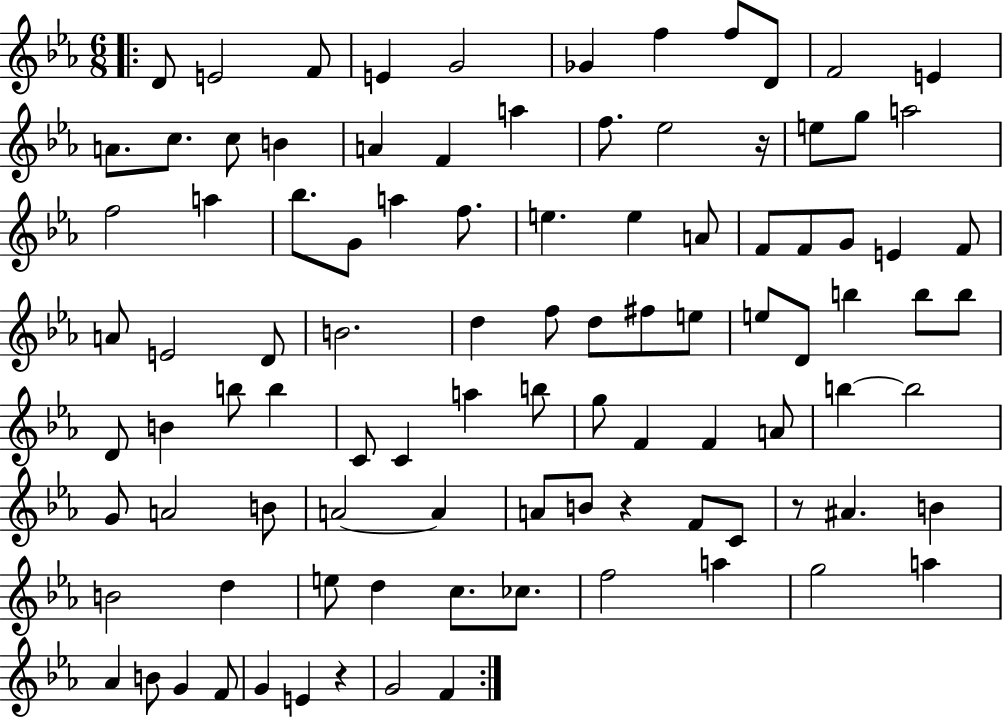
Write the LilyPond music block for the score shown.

{
  \clef treble
  \numericTimeSignature
  \time 6/8
  \key ees \major
  \repeat volta 2 { \bar ".|:" d'8 e'2 f'8 | e'4 g'2 | ges'4 f''4 f''8 d'8 | f'2 e'4 | \break a'8. c''8. c''8 b'4 | a'4 f'4 a''4 | f''8. ees''2 r16 | e''8 g''8 a''2 | \break f''2 a''4 | bes''8. g'8 a''4 f''8. | e''4. e''4 a'8 | f'8 f'8 g'8 e'4 f'8 | \break a'8 e'2 d'8 | b'2. | d''4 f''8 d''8 fis''8 e''8 | e''8 d'8 b''4 b''8 b''8 | \break d'8 b'4 b''8 b''4 | c'8 c'4 a''4 b''8 | g''8 f'4 f'4 a'8 | b''4~ b''2 | \break g'8 a'2 b'8 | a'2~ a'4 | a'8 b'8 r4 f'8 c'8 | r8 ais'4. b'4 | \break b'2 d''4 | e''8 d''4 c''8. ces''8. | f''2 a''4 | g''2 a''4 | \break aes'4 b'8 g'4 f'8 | g'4 e'4 r4 | g'2 f'4 | }
}